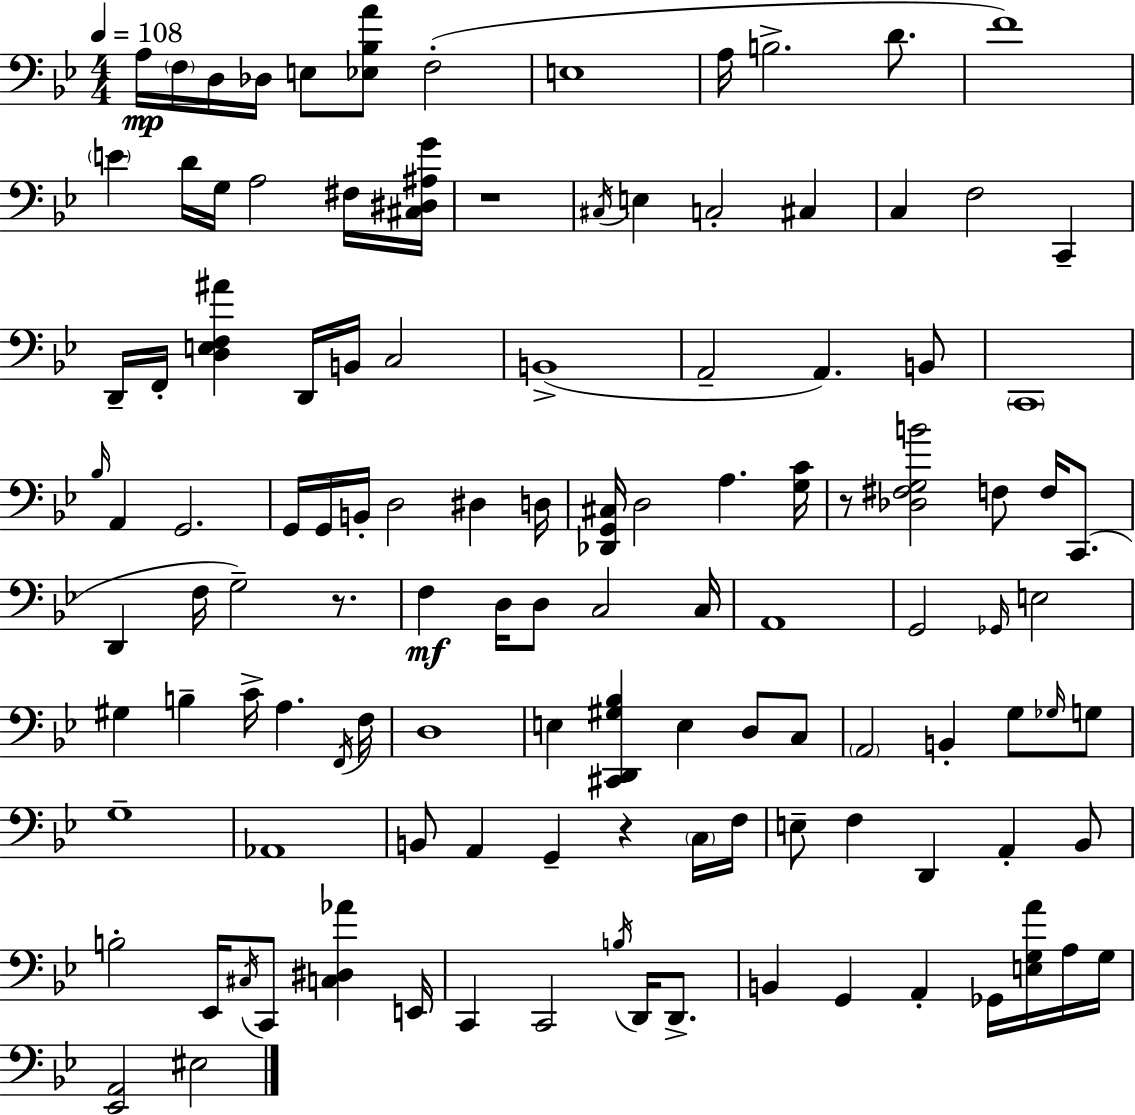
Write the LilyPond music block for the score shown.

{
  \clef bass
  \numericTimeSignature
  \time 4/4
  \key g \minor
  \tempo 4 = 108
  a16\mp \parenthesize f16 d16 des16 e8 <ees bes a'>8 f2-.( | e1 | a16 b2.-> d'8. | f'1) | \break \parenthesize e'4 d'16 g16 a2 fis16 <cis dis ais g'>16 | r1 | \acciaccatura { cis16 } e4 c2-. cis4 | c4 f2 c,4-- | \break d,16-- f,16-. <d e f ais'>4 d,16 b,16 c2 | b,1->( | a,2-- a,4.) b,8 | \parenthesize c,1 | \break \grace { bes16 } a,4 g,2. | g,16 g,16 b,16-. d2 dis4 d16 | <des, g, cis>16 d2 a4. <g c'>16 | r8 <des fis g b'>2 f8 f16 c,8.( | \break d,4 f16 g2--) r8. | f4\mf d16 d8 c2 c16 | a,1 | g,2 \grace { ges,16 } e2 | \break gis4 b4-- c'16-> a4. \acciaccatura { f,16 } f16 | d1 | e4 <cis, d, gis bes>4 e4 d8 c8 | \parenthesize a,2 b,4-. g8 \grace { ges16 } g8 | \break g1-- | aes,1 | b,8 a,4 g,4-- r4 \parenthesize c16 f16 | e8-- f4 d,4 a,4-. bes,8 | \break b2-. ees,16 \acciaccatura { cis16 } c,8 <c dis aes'>4 e,16 | c,4 c,2 \acciaccatura { b16 } d,16 d,8.-> | b,4 g,4 a,4-. ges,16 <e g a'>16 a16 g16 | <ees, a,>2 eis2 | \break \bar "|."
}